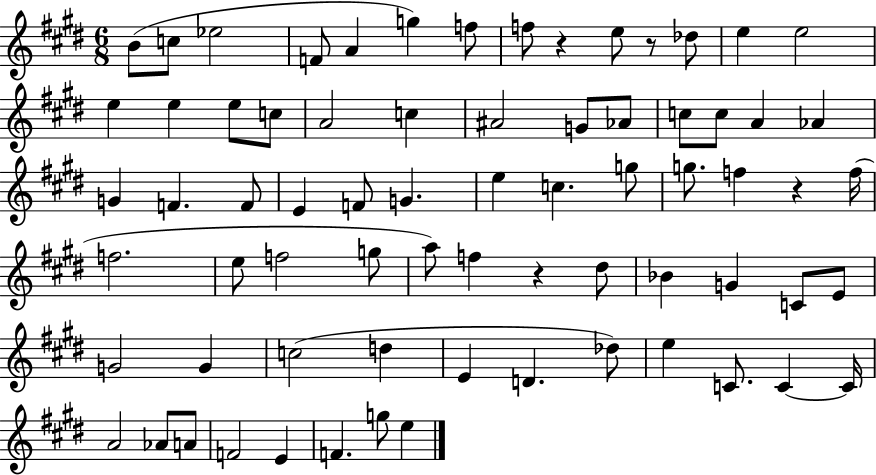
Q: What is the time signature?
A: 6/8